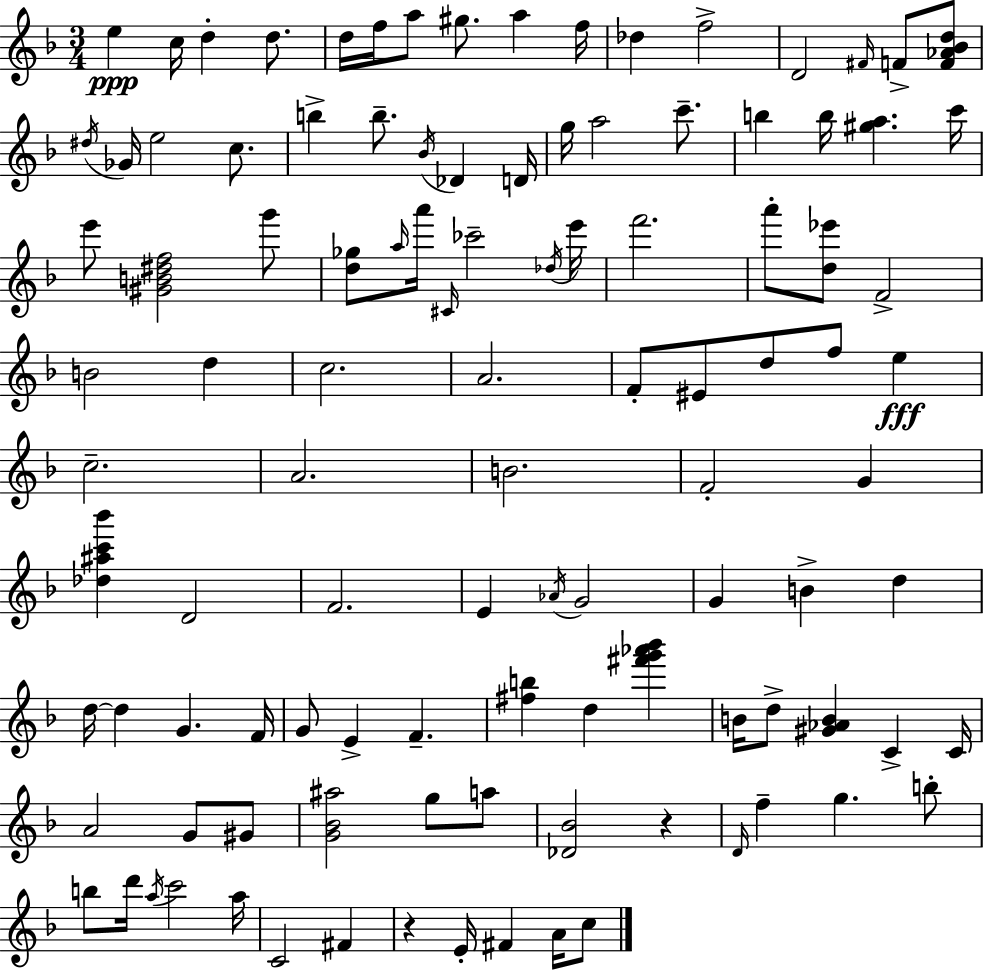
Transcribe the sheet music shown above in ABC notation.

X:1
T:
M:3/4
L:1/8
K:F
!ppp!e2 c/2 .d2 d3/2 | d/2 f/2 a ^g3/2 a2 f/2 | _d2 !accent!f4 | D4 {^F/2} !accent!=F [=F_ABd] |
{/^d/2} _G/2 e4 c3/2 | !accent!=b2 !tenuto!=b3/2 {/_B/2} _D2 =D/2 | g/2 a4 !tenuto!c'3/2 | =b2 =b/2 [^ga]3 c'/2 |
e' [^G=B^df]4 =g' | [d_g] {a/2} a'/2 {^C/2} !tenuto!_c'4 {/_d/2} e'/2 | f'6 | .a' [d_e'] !accent!F4 |
=B4 d2 | c6 | A6 | .F ^E d f !fff!=e2 |
!tenuto!c6 | A6 | =B6 | .F4 G2 |
[_d^ac'b']2 =D4 | F6 | E2 {/_A/2} G4 | G2 !accent!=B2 d2 |
d/2- d2 G3 F/2 | G !accent!E2 !tenuto!F3 | [^f=b]2 d2 [^f'g'_a'_b']2 | =B/2 !accent!d [^G_A=B]2 !accent!C2 C/2 |
A4 G ^G | [GB^a]4 g =a | [_DB]4 z2 | {D/2} !tenuto!f2 g3 .=b |
=b d'/2 {/a/2} c'4 a/2 | C4 ^F2 | z2 .E/2 ^F2 A/2 c |]